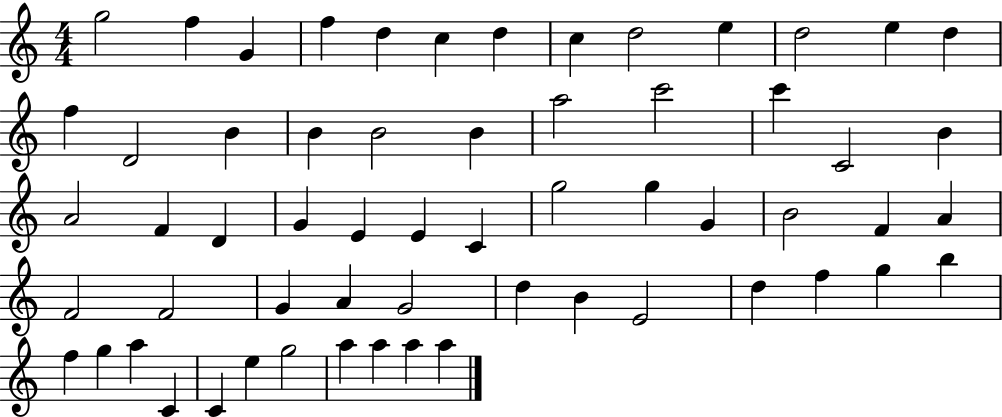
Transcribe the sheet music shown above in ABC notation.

X:1
T:
M:4/4
L:1/8
K:C
g4 f2 G2 | f2 d2 c2 d2 | c2 d4 e2 | d4 e2 d2 |
f2 D4 B2 | B2 B4 B2 | a4 c'4 | c'2 C4 B2 |
A4 F2 D2 | G2 E2 E2 C2 | g4 g2 G2 | B4 F2 A2 |
F4 F4 | G2 A2 G4 | d2 B2 E4 | d2 f2 g2 b2 |
f2 g2 a2 C2 | C2 e2 g4 | a2 a2 a2 a2 |]